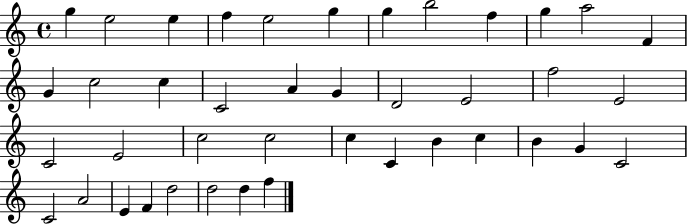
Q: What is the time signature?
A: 4/4